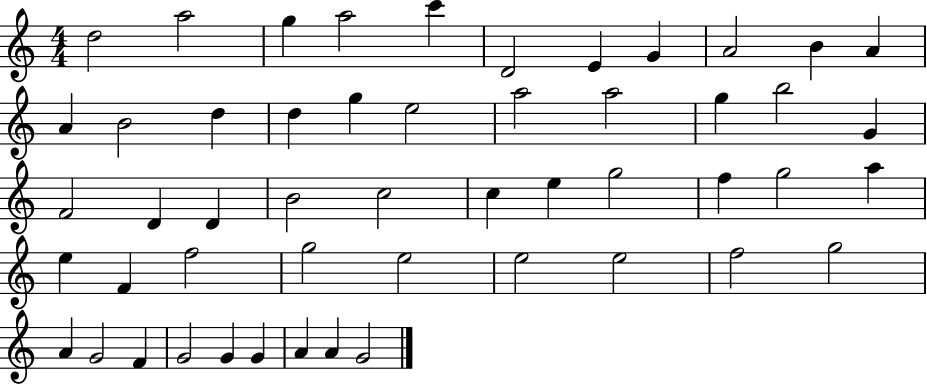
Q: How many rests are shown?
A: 0